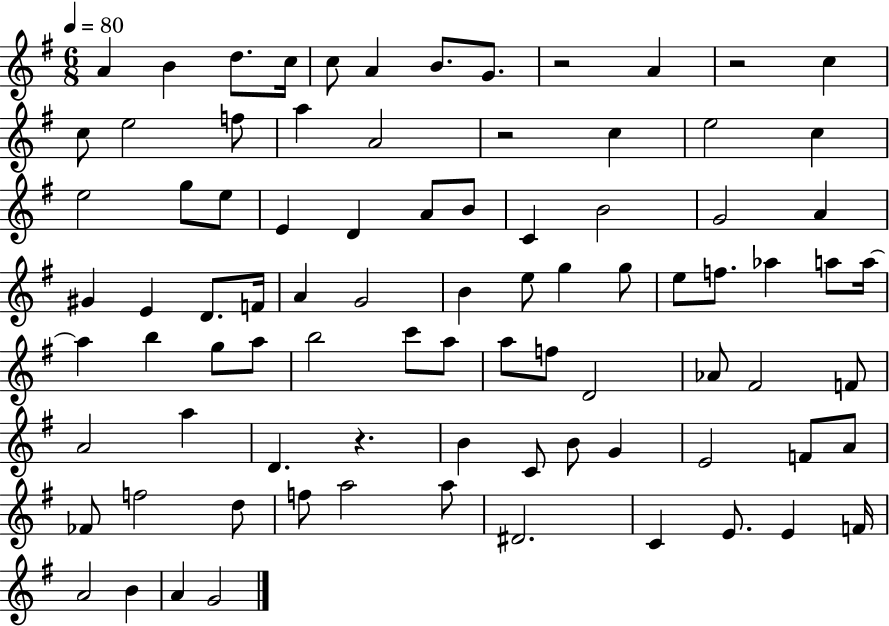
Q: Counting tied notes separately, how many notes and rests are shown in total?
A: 86